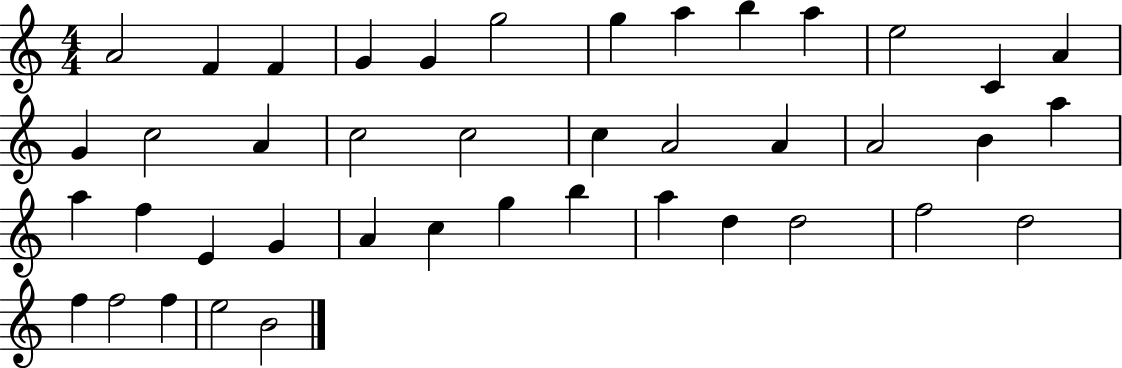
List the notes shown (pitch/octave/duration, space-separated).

A4/h F4/q F4/q G4/q G4/q G5/h G5/q A5/q B5/q A5/q E5/h C4/q A4/q G4/q C5/h A4/q C5/h C5/h C5/q A4/h A4/q A4/h B4/q A5/q A5/q F5/q E4/q G4/q A4/q C5/q G5/q B5/q A5/q D5/q D5/h F5/h D5/h F5/q F5/h F5/q E5/h B4/h